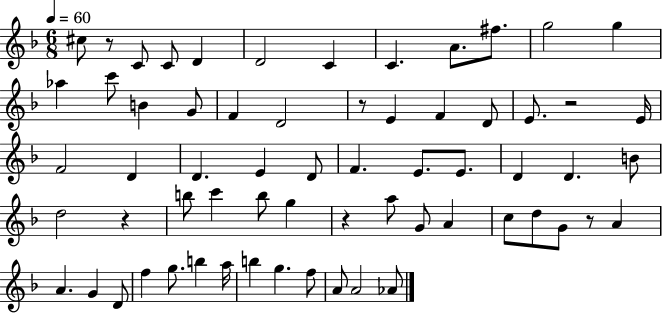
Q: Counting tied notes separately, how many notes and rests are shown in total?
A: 64